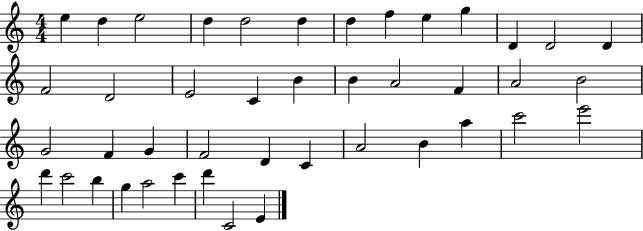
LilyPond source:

{
  \clef treble
  \numericTimeSignature
  \time 4/4
  \key c \major
  e''4 d''4 e''2 | d''4 d''2 d''4 | d''4 f''4 e''4 g''4 | d'4 d'2 d'4 | \break f'2 d'2 | e'2 c'4 b'4 | b'4 a'2 f'4 | a'2 b'2 | \break g'2 f'4 g'4 | f'2 d'4 c'4 | a'2 b'4 a''4 | c'''2 e'''2 | \break d'''4 c'''2 b''4 | g''4 a''2 c'''4 | d'''4 c'2 e'4 | \bar "|."
}